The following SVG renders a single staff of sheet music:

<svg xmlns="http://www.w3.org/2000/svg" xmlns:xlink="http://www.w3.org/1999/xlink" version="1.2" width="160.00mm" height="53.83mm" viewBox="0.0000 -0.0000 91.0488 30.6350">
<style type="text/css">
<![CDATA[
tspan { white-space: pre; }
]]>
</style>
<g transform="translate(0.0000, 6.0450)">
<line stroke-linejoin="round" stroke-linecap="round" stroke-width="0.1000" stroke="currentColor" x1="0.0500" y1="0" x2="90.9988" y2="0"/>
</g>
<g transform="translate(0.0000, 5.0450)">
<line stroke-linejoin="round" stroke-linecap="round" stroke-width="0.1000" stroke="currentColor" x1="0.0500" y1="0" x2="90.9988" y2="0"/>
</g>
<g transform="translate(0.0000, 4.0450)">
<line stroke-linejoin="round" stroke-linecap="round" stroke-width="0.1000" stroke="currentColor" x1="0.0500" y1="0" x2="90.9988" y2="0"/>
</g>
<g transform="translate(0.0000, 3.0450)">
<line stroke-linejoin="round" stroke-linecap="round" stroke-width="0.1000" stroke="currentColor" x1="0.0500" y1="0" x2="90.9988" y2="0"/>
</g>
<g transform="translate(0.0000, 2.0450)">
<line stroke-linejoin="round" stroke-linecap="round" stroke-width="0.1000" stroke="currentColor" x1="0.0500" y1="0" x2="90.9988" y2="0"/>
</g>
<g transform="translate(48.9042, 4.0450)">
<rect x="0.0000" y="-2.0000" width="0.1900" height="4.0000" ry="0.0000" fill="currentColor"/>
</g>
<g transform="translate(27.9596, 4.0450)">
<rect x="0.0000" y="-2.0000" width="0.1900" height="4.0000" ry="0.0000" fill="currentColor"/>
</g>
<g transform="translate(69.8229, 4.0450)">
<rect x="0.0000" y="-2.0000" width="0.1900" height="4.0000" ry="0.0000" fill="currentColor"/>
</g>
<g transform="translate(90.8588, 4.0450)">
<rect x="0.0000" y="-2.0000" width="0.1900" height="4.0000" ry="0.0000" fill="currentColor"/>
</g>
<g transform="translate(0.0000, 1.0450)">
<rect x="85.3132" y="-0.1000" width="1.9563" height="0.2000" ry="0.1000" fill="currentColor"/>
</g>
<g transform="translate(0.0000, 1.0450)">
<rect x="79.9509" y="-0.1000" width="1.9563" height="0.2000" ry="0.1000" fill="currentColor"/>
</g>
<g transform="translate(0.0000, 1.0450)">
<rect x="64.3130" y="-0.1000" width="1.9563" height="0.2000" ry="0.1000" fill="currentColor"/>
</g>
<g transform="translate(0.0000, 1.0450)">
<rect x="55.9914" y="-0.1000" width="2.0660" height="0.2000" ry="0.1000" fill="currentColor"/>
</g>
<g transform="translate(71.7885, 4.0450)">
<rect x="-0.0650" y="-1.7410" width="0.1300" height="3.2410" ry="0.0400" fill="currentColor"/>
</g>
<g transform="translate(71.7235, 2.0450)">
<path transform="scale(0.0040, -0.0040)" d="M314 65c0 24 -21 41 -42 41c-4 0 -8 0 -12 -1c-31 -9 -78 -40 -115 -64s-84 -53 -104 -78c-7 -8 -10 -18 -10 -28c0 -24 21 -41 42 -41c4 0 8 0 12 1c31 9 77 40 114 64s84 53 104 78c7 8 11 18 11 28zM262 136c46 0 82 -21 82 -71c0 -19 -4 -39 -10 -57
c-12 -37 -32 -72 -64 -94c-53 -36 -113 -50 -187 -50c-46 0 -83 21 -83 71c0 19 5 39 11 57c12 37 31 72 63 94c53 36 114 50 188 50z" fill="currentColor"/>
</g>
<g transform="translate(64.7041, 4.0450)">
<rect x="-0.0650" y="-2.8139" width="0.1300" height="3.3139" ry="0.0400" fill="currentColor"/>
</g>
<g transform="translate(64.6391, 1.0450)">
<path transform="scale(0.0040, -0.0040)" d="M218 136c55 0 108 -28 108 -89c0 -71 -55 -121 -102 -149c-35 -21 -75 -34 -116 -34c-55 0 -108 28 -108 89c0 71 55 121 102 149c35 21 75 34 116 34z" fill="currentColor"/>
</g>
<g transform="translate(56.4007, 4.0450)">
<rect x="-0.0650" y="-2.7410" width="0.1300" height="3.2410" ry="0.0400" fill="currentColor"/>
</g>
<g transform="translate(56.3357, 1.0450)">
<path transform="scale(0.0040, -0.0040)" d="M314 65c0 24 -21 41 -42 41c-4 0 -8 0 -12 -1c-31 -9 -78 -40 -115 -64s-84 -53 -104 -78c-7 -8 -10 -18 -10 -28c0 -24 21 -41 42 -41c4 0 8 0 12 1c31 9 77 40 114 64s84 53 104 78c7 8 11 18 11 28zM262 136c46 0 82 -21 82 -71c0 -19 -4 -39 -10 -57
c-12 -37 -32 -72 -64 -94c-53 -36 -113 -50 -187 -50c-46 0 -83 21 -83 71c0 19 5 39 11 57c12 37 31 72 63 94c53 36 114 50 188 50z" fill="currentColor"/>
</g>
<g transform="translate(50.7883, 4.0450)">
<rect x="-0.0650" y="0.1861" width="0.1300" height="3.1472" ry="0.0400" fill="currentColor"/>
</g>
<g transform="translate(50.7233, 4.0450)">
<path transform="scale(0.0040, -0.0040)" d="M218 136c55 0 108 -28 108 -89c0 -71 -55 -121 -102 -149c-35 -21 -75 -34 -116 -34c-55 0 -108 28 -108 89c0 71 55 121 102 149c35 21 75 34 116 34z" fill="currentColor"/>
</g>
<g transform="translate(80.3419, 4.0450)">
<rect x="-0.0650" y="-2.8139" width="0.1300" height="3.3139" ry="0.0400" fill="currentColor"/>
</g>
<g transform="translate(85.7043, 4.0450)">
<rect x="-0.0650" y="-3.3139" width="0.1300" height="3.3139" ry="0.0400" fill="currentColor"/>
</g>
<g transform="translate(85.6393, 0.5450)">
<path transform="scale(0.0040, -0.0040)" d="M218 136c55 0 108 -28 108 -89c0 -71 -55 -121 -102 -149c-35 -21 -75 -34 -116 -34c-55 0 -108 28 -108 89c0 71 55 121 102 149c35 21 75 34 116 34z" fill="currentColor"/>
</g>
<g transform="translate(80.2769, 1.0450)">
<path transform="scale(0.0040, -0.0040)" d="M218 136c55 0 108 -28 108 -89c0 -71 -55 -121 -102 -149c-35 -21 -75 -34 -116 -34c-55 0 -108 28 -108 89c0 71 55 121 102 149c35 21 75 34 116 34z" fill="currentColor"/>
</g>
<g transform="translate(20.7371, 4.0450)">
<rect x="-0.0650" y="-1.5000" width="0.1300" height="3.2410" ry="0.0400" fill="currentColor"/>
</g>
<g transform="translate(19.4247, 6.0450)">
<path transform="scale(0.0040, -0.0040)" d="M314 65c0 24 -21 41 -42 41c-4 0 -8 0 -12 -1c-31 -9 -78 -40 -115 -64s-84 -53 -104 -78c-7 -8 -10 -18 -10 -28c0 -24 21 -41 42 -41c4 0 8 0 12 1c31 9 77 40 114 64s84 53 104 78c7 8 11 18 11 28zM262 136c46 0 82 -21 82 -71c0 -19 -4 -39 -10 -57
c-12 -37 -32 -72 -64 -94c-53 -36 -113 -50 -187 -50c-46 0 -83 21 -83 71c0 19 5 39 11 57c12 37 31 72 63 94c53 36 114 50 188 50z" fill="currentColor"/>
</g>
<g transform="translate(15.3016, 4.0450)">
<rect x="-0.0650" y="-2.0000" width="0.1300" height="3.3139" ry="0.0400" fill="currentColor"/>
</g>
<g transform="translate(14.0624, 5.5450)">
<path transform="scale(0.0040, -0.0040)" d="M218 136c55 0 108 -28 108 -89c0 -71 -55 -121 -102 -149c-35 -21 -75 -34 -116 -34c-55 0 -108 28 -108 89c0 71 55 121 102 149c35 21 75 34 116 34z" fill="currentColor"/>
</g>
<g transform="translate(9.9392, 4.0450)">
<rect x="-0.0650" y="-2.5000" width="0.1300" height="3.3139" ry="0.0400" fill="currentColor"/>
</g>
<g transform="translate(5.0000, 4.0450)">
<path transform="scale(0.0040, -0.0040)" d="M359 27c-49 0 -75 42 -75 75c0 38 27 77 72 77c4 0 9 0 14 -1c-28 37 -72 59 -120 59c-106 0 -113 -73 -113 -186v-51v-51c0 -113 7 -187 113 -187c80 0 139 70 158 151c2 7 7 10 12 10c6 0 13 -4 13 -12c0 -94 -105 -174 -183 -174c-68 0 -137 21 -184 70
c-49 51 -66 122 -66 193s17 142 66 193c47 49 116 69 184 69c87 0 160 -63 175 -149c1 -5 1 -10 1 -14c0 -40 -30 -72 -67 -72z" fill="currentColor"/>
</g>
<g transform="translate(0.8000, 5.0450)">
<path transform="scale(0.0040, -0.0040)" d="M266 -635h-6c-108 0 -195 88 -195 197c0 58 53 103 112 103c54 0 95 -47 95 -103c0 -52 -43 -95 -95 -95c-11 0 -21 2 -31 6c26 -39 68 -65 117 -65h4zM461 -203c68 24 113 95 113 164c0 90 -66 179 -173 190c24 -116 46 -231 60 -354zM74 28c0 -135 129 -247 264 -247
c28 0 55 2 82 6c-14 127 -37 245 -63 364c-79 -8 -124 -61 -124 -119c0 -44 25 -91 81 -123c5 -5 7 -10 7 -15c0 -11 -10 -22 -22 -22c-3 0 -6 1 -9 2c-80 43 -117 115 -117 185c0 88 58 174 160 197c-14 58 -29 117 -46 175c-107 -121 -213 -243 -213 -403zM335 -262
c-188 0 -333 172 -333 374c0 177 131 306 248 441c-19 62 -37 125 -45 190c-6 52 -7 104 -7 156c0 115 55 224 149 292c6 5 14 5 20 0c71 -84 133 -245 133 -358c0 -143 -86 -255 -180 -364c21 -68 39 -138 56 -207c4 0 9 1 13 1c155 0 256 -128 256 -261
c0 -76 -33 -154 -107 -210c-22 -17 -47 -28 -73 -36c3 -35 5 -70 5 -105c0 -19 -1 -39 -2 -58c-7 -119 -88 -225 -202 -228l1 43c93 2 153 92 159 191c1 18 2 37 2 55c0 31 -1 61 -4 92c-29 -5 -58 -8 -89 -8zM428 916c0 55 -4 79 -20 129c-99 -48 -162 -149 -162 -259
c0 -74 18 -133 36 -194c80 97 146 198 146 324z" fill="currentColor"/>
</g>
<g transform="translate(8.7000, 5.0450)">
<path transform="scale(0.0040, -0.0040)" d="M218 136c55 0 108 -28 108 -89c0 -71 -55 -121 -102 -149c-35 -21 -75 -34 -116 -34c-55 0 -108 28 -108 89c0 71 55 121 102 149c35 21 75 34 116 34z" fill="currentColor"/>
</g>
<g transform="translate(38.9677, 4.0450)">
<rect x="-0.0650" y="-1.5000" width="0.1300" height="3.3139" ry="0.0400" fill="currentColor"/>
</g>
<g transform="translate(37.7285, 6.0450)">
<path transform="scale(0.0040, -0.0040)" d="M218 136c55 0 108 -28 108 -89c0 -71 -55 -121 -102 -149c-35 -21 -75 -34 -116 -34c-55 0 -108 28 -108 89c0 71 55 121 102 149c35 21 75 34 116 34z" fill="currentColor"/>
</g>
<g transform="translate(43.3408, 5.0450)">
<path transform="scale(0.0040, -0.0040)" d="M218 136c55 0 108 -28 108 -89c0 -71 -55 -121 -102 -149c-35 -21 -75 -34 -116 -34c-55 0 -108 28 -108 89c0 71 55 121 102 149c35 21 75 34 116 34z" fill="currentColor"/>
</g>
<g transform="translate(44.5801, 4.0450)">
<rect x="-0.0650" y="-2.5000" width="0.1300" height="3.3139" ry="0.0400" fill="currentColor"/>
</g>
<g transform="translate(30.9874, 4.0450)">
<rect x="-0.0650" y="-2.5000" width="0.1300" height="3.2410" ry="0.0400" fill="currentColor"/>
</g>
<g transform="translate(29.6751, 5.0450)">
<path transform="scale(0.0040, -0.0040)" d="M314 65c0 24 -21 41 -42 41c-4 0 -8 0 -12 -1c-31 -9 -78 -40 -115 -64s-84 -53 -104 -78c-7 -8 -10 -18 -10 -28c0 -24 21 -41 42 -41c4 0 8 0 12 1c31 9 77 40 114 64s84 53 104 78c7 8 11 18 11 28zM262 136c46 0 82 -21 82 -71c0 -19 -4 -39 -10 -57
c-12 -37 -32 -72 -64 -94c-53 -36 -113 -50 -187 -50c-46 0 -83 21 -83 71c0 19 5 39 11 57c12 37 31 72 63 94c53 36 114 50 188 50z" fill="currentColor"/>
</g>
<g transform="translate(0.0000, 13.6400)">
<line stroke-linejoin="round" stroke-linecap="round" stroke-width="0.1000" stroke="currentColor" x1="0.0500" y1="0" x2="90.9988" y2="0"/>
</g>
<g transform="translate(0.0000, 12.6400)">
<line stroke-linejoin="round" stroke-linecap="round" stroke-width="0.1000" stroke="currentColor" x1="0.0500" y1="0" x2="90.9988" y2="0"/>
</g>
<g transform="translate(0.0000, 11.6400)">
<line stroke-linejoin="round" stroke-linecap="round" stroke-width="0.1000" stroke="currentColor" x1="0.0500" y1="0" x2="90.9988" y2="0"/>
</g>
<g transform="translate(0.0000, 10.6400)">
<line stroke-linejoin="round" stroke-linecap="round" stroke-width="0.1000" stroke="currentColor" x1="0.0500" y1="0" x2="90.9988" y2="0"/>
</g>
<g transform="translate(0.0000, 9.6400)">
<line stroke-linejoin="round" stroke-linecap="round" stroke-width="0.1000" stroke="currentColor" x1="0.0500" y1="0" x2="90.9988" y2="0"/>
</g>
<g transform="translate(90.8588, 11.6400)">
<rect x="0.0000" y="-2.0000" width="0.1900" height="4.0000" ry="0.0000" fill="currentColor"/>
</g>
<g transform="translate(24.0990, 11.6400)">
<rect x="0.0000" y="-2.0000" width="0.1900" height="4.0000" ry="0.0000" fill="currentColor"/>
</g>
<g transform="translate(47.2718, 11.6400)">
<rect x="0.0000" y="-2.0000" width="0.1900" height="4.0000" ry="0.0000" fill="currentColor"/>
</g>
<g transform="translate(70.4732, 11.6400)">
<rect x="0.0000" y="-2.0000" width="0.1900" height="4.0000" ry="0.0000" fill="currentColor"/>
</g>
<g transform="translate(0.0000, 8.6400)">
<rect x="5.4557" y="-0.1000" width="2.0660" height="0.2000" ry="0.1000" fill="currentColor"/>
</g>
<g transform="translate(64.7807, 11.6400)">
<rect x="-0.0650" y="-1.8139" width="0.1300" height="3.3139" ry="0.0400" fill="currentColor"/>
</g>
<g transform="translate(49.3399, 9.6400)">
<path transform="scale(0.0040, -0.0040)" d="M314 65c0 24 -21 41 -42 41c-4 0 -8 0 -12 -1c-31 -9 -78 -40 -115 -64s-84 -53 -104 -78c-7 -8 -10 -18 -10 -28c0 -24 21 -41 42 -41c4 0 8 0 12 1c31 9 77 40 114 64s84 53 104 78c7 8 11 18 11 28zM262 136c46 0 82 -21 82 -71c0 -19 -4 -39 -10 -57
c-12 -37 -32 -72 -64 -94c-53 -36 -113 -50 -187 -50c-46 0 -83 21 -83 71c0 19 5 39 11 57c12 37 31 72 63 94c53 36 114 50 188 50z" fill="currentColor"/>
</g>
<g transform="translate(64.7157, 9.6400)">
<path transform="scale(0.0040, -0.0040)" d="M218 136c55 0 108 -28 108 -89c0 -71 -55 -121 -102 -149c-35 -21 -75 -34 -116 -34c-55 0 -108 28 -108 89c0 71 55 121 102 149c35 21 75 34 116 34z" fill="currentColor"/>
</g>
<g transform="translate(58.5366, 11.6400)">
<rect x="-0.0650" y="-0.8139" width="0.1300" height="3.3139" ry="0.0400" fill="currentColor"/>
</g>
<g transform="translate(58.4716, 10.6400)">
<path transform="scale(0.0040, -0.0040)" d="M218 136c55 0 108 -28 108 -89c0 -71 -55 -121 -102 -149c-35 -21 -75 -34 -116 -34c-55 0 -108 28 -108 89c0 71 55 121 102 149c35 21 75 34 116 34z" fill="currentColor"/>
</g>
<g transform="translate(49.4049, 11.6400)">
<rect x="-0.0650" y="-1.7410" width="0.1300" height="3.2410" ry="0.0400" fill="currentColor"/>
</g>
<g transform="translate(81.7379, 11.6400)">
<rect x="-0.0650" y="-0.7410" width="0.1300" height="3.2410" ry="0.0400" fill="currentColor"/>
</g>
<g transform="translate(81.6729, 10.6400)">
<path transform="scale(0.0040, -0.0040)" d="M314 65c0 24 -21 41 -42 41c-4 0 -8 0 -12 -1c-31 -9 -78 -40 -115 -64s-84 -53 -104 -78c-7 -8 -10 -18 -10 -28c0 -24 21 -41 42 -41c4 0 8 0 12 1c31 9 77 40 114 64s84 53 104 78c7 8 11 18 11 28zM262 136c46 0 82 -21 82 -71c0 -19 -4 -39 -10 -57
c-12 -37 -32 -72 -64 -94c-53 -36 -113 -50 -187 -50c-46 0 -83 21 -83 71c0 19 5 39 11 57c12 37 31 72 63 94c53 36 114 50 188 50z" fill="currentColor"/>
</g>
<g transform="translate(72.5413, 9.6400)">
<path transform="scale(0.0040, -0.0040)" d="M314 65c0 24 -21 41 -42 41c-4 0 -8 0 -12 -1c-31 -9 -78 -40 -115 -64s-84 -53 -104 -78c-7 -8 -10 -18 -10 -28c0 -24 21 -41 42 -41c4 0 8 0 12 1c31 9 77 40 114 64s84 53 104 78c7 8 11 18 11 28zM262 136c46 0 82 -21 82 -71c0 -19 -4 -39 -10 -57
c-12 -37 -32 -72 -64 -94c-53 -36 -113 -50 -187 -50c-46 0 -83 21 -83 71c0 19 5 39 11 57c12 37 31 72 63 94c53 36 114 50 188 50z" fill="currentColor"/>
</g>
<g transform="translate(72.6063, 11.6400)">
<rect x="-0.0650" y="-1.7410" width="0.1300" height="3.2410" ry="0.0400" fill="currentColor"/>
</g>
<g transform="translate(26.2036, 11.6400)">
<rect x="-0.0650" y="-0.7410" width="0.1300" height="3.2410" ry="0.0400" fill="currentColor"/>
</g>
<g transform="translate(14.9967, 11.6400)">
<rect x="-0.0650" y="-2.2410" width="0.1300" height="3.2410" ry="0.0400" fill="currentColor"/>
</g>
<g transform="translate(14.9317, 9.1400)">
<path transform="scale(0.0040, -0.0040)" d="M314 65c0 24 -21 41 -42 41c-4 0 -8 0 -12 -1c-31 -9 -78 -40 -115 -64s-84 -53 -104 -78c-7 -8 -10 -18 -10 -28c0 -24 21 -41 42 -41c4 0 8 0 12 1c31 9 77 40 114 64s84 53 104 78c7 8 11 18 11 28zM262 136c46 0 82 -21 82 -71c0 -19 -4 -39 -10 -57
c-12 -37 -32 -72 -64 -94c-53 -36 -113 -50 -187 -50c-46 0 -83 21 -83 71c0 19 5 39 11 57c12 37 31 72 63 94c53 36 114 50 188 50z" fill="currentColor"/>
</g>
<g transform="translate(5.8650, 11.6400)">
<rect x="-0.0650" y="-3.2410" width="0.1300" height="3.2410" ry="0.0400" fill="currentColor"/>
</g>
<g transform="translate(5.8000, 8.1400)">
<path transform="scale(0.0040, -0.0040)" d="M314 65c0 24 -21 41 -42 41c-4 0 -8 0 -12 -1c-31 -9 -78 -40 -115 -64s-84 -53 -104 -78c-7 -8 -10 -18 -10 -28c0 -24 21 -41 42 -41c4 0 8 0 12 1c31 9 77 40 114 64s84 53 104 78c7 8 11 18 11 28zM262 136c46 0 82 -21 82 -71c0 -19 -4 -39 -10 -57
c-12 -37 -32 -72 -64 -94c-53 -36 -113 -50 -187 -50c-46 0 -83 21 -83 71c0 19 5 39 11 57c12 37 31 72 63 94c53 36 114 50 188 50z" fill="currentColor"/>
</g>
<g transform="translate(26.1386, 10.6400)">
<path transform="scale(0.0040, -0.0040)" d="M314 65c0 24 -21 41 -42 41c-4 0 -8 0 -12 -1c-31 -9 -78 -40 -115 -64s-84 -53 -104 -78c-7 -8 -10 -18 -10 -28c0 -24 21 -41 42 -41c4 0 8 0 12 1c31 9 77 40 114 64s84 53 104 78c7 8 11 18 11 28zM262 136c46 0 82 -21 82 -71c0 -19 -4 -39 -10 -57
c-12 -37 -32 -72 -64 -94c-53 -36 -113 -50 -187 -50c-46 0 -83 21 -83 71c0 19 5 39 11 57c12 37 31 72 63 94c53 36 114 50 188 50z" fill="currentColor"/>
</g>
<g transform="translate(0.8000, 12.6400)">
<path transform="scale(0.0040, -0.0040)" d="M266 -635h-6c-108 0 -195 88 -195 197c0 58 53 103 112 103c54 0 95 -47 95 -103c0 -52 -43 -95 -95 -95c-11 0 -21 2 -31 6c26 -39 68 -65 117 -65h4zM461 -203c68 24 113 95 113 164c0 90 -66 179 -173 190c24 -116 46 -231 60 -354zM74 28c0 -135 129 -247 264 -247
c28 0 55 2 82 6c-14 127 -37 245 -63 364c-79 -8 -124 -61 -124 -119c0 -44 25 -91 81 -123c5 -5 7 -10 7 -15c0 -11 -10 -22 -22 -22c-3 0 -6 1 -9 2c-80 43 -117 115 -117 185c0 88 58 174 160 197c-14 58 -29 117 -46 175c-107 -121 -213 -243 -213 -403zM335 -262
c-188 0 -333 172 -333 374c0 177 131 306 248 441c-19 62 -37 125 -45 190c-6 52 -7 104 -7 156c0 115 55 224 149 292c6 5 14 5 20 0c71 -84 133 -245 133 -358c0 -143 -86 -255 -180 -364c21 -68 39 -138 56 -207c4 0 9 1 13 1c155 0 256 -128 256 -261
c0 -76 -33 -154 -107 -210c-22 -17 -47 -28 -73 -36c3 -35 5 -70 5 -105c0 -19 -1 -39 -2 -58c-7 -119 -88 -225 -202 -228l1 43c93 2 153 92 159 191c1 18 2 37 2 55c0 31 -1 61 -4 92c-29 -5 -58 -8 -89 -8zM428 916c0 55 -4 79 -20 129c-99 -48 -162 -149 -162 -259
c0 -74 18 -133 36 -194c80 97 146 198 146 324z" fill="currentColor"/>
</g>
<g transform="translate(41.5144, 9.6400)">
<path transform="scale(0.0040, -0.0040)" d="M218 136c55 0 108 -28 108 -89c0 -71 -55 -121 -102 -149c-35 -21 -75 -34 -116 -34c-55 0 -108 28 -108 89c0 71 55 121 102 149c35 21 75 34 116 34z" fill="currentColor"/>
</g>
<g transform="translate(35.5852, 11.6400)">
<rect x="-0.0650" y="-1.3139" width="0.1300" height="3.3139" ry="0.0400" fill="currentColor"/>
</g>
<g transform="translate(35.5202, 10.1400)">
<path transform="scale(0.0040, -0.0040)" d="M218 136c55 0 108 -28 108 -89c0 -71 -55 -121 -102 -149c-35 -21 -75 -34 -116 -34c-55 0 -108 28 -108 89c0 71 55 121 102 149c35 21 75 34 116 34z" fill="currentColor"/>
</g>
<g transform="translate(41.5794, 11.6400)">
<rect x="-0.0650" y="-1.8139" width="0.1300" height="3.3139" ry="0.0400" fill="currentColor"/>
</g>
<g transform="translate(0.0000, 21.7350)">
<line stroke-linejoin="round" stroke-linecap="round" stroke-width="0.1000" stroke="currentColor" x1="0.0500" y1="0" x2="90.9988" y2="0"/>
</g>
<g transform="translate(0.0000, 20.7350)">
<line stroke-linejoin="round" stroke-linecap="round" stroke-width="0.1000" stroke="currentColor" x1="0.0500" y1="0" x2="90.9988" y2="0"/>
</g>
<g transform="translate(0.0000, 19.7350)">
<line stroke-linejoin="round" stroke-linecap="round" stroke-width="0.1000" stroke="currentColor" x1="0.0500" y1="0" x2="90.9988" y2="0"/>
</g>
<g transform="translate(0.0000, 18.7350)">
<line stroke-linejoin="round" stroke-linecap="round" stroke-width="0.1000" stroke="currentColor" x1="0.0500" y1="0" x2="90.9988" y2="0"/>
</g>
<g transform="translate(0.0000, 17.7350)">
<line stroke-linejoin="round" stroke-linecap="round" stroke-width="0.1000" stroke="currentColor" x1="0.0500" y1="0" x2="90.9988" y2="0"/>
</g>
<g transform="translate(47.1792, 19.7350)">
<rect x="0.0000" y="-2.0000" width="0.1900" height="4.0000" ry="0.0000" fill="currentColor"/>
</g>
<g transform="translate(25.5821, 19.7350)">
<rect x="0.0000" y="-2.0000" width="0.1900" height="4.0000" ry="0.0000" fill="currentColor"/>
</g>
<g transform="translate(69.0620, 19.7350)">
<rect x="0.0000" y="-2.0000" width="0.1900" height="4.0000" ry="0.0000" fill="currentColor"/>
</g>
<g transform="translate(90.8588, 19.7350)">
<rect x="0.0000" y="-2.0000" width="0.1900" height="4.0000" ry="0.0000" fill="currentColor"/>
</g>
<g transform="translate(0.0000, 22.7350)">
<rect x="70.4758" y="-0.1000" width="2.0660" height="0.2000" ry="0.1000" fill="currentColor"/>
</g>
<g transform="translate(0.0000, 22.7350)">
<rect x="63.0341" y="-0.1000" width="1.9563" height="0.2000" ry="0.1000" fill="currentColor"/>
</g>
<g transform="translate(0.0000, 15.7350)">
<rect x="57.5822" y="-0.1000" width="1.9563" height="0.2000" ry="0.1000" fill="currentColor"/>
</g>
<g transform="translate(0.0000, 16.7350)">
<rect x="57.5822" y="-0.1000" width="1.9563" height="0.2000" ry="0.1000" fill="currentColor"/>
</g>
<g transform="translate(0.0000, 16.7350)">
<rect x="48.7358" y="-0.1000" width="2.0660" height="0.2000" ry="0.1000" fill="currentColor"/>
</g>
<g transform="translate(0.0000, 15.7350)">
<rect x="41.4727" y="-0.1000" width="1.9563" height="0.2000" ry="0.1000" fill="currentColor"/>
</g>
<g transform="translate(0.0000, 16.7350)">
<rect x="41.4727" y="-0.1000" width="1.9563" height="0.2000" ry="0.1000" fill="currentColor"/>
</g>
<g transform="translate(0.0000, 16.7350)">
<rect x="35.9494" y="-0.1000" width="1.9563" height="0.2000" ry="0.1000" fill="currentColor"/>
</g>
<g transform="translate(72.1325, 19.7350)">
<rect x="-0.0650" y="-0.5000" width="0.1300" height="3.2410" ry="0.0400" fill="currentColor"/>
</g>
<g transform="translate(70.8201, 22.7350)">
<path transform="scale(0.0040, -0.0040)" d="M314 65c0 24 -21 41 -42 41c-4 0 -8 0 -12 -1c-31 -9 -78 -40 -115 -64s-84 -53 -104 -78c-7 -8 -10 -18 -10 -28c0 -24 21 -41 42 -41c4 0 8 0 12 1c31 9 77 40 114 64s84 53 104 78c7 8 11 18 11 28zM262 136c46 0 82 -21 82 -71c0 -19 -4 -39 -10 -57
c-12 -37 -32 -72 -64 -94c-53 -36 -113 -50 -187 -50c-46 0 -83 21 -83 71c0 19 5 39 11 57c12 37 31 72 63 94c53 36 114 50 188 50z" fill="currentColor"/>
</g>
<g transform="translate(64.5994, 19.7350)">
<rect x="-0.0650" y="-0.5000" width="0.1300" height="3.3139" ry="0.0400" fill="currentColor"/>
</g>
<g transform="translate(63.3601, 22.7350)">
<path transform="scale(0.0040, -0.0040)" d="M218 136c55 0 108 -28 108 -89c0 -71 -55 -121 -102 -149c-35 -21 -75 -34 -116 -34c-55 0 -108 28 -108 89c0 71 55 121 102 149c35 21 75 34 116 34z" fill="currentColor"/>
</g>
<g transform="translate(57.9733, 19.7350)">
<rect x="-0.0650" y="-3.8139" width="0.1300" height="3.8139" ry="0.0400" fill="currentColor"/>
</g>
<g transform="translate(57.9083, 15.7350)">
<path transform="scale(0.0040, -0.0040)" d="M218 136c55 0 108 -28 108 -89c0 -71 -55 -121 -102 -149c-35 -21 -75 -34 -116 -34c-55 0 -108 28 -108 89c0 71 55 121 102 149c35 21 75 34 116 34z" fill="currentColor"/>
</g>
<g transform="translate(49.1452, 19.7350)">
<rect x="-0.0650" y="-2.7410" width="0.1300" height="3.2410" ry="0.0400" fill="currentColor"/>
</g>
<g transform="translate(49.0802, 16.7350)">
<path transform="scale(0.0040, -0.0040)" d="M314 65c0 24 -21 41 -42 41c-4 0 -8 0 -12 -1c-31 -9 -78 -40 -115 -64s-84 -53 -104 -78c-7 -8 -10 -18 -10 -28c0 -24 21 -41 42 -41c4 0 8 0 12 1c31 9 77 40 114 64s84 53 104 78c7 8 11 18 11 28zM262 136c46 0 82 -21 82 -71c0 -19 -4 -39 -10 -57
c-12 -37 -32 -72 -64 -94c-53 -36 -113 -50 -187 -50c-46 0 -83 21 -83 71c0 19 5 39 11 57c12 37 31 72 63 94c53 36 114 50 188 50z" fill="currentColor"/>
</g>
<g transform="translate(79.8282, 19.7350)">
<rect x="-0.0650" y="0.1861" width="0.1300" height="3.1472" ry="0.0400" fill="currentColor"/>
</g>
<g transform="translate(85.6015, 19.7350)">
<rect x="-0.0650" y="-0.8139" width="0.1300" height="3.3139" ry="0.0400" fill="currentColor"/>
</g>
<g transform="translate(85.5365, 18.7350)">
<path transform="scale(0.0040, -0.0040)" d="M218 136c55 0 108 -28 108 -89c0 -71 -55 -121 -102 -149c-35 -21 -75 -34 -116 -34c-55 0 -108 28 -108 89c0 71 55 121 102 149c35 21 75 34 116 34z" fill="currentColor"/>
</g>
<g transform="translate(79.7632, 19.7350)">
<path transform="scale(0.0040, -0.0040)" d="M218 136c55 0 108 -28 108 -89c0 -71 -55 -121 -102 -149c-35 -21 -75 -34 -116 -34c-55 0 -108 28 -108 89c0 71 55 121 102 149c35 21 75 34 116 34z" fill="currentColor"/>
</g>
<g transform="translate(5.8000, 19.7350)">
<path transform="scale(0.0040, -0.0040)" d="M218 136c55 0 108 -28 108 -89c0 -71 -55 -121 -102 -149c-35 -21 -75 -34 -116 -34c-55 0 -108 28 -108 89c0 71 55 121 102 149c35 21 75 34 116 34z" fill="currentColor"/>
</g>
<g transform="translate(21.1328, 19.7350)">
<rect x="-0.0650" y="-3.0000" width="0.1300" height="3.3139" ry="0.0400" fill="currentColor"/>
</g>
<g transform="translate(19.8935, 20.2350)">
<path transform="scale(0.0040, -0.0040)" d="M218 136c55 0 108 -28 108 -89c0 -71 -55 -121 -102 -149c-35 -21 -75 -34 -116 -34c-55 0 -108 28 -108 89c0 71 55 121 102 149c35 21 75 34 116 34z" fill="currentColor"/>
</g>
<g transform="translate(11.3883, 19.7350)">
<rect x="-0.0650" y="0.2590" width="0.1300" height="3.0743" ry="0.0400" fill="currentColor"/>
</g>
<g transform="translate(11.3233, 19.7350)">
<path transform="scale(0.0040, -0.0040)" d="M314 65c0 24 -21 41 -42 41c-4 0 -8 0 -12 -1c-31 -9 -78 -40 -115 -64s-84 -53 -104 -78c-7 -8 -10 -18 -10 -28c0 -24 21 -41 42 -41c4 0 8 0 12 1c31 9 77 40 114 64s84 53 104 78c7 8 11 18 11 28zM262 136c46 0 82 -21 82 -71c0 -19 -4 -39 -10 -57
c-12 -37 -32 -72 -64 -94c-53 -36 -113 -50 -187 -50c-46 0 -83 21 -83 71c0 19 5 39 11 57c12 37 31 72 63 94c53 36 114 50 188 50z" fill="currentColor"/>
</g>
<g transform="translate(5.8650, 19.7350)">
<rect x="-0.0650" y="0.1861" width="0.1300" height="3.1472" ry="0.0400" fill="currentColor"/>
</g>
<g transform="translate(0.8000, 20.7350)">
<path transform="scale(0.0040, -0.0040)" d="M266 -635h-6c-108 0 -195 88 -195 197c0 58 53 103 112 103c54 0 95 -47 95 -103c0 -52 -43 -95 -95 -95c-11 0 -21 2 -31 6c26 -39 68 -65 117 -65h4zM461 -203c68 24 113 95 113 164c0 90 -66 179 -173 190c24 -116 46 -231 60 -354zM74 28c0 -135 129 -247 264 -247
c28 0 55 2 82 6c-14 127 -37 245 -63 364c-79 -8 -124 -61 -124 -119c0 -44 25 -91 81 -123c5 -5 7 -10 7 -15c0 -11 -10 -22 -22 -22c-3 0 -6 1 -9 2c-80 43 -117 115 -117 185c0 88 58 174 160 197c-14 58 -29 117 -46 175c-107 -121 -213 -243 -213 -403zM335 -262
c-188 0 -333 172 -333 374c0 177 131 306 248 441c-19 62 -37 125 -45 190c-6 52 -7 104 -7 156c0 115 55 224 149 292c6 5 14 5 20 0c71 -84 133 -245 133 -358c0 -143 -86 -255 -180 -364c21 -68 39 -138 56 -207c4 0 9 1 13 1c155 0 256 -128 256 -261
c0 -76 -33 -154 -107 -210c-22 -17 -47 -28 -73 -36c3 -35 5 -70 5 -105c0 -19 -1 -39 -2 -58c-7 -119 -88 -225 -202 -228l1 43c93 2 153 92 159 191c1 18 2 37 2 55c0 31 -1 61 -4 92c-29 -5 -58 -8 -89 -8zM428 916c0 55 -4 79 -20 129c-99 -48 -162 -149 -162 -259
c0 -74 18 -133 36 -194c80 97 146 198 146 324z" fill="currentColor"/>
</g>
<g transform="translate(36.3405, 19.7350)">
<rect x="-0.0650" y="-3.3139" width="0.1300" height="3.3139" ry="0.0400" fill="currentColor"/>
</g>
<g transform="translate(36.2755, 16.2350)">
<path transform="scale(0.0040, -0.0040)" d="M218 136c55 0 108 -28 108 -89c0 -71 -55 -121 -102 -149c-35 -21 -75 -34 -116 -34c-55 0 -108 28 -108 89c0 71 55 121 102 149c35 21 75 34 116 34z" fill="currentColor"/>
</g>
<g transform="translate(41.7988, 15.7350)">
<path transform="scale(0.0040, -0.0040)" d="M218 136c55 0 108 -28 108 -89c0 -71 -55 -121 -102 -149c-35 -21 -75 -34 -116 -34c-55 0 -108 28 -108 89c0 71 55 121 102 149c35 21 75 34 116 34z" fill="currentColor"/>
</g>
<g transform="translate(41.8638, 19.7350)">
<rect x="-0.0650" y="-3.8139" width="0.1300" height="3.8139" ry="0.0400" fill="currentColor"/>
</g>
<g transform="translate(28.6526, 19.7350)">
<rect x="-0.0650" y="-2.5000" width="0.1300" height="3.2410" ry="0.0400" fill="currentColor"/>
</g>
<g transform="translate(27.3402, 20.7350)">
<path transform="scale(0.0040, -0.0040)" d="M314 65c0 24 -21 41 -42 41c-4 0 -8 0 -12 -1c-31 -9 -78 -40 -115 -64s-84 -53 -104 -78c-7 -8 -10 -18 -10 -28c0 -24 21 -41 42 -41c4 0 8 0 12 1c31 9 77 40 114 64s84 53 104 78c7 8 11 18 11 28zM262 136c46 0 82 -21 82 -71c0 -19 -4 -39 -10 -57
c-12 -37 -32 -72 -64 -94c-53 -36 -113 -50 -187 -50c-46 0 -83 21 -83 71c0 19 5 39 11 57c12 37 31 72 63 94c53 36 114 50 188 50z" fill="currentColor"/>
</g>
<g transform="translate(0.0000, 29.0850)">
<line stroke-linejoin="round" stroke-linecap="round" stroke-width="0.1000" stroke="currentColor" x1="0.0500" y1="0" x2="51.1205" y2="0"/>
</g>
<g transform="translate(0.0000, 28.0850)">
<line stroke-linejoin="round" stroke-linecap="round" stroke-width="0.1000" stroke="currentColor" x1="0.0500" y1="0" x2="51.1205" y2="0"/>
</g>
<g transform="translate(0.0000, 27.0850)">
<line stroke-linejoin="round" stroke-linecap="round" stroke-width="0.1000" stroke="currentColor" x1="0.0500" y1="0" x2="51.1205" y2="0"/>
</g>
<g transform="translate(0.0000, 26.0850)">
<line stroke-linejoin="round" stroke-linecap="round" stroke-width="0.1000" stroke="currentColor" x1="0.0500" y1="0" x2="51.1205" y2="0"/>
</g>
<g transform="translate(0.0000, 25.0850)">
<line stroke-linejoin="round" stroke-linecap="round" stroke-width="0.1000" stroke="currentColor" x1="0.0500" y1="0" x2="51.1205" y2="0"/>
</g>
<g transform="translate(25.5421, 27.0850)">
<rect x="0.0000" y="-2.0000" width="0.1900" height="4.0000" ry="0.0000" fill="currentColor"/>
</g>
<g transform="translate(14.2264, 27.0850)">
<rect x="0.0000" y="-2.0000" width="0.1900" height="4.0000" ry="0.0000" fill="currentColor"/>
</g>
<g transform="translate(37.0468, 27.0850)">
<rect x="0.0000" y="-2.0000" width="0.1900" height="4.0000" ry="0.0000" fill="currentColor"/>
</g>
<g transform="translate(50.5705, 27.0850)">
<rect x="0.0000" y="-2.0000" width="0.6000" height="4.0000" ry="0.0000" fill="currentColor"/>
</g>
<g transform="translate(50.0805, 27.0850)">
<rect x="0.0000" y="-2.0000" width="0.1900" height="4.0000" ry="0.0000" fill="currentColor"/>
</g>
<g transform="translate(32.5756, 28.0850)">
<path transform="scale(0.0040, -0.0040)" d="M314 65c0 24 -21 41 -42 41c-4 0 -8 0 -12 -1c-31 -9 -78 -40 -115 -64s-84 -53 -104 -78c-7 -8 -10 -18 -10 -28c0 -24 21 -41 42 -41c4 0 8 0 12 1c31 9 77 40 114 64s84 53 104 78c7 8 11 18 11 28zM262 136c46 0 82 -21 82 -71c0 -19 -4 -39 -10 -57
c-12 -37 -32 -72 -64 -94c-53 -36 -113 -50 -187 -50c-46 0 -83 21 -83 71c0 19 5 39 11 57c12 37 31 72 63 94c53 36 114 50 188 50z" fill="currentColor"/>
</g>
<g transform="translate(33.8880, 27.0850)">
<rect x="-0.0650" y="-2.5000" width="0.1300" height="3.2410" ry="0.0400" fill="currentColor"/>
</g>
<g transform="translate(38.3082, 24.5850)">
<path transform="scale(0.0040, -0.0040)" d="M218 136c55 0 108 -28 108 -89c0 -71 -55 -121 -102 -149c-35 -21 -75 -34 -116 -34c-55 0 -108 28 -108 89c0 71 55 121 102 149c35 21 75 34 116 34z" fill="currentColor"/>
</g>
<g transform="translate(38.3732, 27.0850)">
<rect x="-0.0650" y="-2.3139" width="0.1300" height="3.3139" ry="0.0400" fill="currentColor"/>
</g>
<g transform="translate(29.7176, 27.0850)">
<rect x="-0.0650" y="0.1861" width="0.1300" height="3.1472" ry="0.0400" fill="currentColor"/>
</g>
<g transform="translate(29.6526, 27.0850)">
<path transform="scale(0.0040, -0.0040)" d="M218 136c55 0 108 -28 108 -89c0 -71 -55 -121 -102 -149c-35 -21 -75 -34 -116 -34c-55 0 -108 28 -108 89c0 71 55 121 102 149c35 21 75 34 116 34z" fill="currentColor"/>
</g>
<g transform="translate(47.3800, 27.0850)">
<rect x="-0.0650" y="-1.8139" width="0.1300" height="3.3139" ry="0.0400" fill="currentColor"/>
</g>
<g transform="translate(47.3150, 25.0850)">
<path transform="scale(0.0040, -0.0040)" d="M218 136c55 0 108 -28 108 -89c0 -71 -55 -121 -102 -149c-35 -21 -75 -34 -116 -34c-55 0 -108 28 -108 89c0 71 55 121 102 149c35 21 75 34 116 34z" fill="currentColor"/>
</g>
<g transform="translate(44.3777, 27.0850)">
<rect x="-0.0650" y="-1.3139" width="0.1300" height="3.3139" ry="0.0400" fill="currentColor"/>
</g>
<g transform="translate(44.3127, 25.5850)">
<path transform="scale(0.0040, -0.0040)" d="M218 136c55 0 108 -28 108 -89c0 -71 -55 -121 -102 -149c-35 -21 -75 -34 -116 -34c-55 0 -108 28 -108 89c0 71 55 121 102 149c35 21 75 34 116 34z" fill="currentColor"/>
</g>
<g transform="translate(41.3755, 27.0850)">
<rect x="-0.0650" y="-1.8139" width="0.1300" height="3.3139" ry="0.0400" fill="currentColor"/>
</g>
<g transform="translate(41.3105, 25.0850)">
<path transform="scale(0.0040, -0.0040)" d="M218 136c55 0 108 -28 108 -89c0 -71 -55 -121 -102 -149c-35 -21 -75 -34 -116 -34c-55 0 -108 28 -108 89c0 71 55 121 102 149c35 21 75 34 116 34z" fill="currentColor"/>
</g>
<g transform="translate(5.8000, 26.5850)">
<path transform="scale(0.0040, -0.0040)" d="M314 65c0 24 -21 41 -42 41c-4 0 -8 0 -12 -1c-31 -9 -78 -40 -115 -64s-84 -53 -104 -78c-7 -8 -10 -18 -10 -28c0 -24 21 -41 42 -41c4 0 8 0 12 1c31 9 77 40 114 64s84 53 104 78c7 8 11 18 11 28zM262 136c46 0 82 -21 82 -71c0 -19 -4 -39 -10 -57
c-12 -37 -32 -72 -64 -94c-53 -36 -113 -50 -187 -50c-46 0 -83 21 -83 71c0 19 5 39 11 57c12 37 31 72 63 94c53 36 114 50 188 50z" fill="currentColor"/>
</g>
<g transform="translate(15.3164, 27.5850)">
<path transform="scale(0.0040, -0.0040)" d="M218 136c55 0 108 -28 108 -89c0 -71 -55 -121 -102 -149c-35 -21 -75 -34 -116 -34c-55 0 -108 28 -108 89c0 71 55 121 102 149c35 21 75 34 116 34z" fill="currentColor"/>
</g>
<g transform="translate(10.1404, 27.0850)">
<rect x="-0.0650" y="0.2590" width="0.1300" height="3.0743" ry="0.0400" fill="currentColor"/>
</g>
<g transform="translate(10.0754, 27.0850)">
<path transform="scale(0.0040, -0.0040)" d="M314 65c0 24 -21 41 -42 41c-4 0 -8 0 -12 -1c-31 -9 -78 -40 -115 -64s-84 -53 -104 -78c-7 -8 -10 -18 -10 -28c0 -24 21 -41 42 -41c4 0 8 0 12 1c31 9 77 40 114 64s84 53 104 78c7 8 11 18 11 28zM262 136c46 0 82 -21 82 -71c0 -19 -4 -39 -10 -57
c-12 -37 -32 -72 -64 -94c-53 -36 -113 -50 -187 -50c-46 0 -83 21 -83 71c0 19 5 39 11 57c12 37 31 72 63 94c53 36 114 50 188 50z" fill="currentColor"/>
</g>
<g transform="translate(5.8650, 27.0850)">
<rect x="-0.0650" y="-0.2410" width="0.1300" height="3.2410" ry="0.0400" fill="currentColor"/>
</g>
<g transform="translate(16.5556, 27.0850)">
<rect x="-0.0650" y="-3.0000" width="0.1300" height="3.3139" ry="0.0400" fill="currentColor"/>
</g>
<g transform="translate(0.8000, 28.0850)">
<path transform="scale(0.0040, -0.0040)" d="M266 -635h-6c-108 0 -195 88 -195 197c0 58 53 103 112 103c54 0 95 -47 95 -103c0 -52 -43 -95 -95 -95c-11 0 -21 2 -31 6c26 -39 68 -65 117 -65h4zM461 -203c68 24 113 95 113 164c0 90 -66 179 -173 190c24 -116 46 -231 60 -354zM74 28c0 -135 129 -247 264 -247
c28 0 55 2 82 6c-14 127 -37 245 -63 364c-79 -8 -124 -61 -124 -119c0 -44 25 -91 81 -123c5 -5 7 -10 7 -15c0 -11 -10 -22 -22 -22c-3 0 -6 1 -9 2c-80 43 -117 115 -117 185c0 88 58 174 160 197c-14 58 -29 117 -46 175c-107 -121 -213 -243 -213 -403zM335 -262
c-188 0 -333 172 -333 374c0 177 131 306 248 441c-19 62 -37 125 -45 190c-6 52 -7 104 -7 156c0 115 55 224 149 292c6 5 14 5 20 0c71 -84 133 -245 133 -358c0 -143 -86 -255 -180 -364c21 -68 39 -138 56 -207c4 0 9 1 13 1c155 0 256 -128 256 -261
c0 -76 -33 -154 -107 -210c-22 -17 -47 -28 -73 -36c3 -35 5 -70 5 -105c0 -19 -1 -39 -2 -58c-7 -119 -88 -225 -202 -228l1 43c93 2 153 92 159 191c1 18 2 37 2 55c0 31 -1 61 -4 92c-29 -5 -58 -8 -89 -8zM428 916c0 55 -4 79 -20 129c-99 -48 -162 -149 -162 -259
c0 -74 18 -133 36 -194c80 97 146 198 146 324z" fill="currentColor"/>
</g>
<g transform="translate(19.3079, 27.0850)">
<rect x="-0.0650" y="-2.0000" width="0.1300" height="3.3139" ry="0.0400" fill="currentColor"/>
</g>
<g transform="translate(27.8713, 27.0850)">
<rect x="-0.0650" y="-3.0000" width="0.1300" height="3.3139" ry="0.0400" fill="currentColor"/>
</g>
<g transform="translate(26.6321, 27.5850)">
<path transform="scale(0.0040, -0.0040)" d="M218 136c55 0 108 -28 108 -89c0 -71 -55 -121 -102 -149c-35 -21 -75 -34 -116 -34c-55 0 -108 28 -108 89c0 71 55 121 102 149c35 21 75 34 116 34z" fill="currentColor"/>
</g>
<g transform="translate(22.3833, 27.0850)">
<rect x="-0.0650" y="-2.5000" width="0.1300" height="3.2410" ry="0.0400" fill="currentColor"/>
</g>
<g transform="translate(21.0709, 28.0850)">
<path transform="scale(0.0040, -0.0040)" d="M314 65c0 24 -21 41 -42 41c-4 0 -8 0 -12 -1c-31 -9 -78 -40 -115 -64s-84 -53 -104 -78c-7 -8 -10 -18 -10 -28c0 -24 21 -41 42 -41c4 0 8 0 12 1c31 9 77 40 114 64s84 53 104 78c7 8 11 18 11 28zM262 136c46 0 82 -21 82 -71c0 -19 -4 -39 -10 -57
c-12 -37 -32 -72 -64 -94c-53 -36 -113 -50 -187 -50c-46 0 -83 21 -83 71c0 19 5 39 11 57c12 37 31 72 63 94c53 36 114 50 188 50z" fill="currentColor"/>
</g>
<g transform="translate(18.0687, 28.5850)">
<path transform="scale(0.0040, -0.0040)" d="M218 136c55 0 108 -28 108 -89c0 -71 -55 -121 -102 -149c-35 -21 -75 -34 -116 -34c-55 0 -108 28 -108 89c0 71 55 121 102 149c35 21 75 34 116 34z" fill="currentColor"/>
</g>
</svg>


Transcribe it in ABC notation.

X:1
T:
M:C
L:1/8
K:C
G2 F2 E4 | G4 E2 G2 | B2 a4 a2 | f4 a2 b2 |
b4 g4 | d4 e2 f2 | f4 d2 f2 | f4 d4 |
B2 B4 A2 | G4 b2 c'2 | a4 c'2 C2 | C4 B2 d2 |
c4 B4 | A2 F2 G4 | A2 B2 G4 | g2 f2 e2 f2 |]